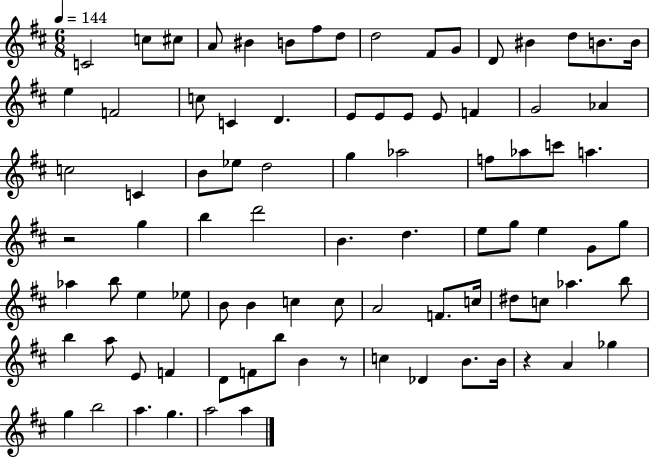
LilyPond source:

{
  \clef treble
  \numericTimeSignature
  \time 6/8
  \key d \major
  \tempo 4 = 144
  c'2 c''8 cis''8 | a'8 bis'4 b'8 fis''8 d''8 | d''2 fis'8 g'8 | d'8 bis'4 d''8 b'8. b'16 | \break e''4 f'2 | c''8 c'4 d'4. | e'8 e'8 e'8 e'8 f'4 | g'2 aes'4 | \break c''2 c'4 | b'8 ees''8 d''2 | g''4 aes''2 | f''8 aes''8 c'''8 a''4. | \break r2 g''4 | b''4 d'''2 | b'4. d''4. | e''8 g''8 e''4 g'8 g''8 | \break aes''4 b''8 e''4 ees''8 | b'8 b'4 c''4 c''8 | a'2 f'8. c''16 | dis''8 c''8 aes''4. b''8 | \break b''4 a''8 e'8 f'4 | d'8 f'8 b''8 b'4 r8 | c''4 des'4 b'8. b'16 | r4 a'4 ges''4 | \break g''4 b''2 | a''4. g''4. | a''2 a''4 | \bar "|."
}